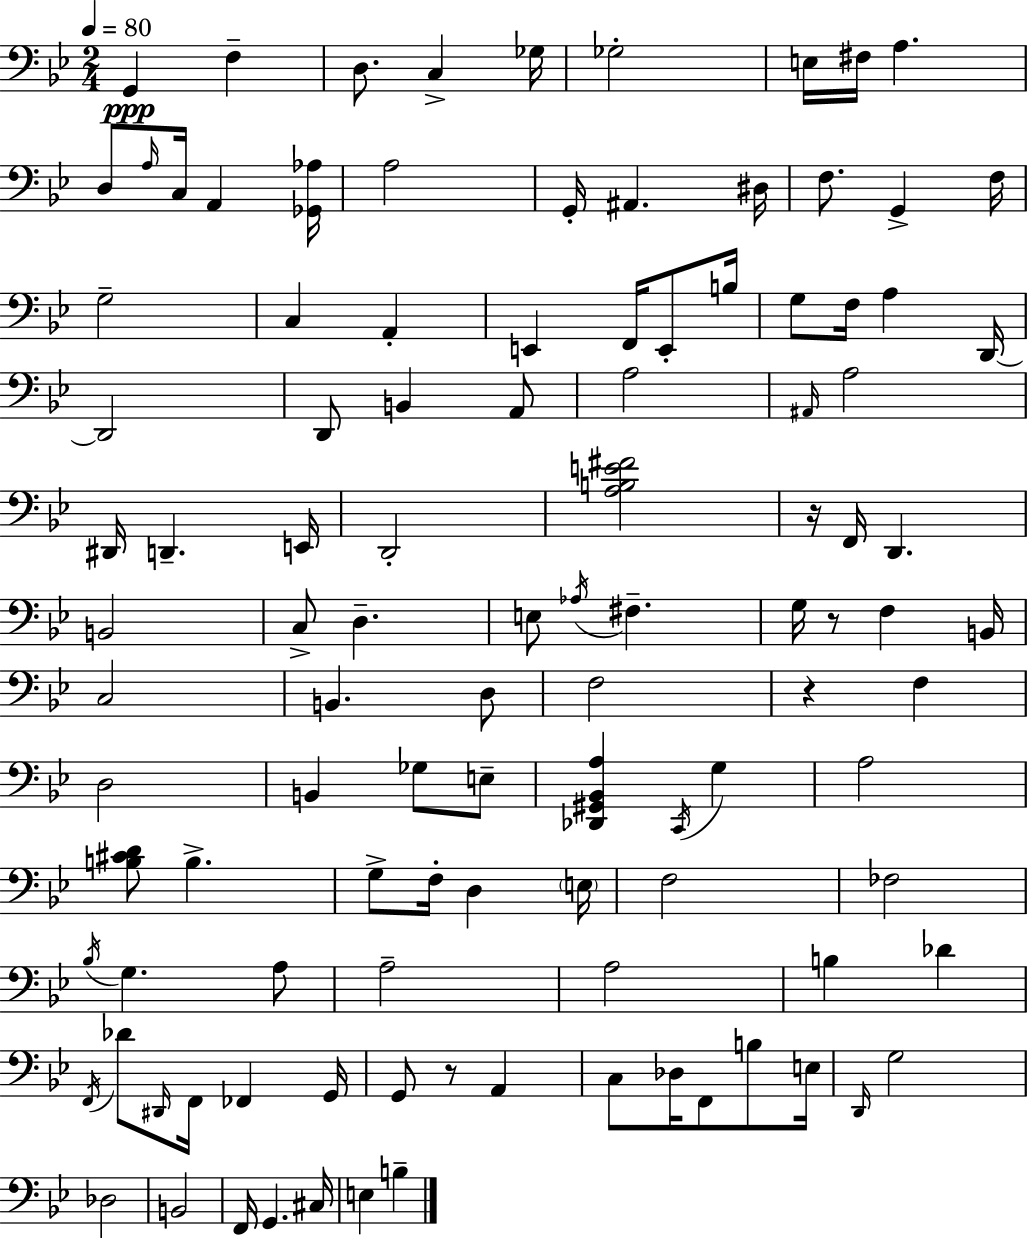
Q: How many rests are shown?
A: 4